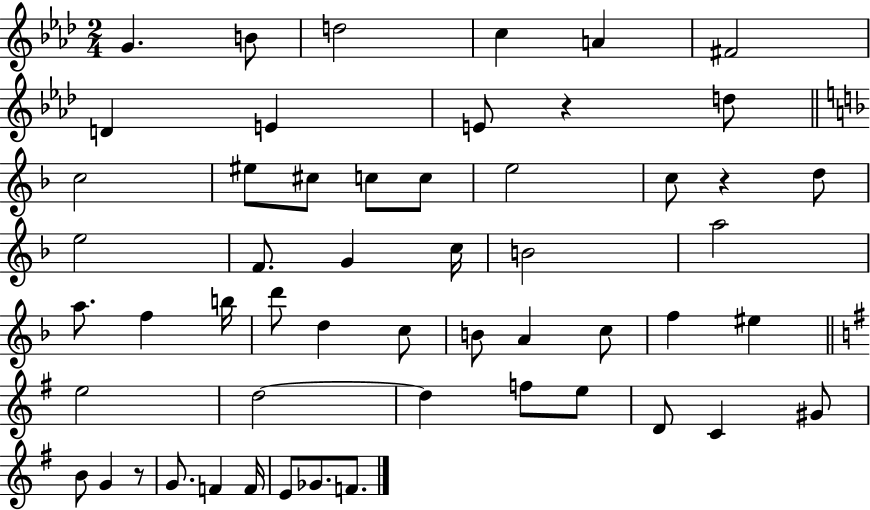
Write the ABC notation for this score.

X:1
T:
M:2/4
L:1/8
K:Ab
G3 =B | =d4 | c2 =A2 | ^F4 |
=D2 =E2 | =E z2 =d ||
K:Dm
c4 | ^e ^c =c =c | e4 | c z2 d |
e4 | F3/2 G2 c/2 | =B4 | a4 |
a3/2 f2 =b/2 | d' d2 c | =B A2 c | f2 ^e2 ||
K:Em
e4 | d4- | d2 =f e | D C2 ^G |
B G2 z | G3/2 =F2 =F/2 | E _G3/2 =F3/2 |]